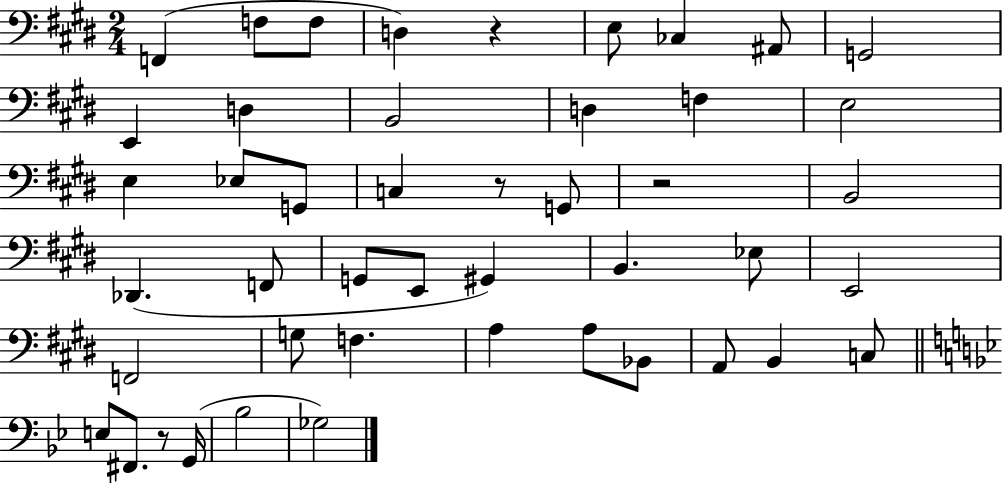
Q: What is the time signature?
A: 2/4